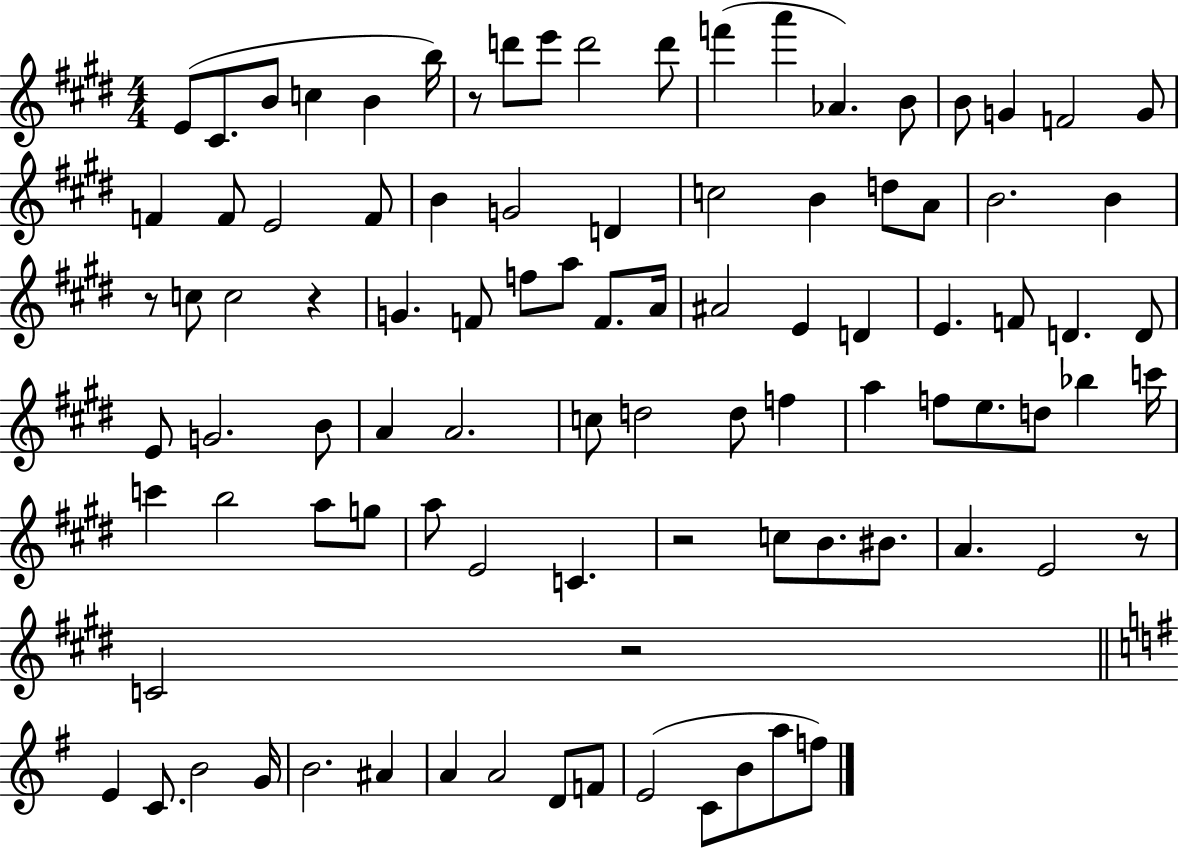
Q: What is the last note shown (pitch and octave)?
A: F5